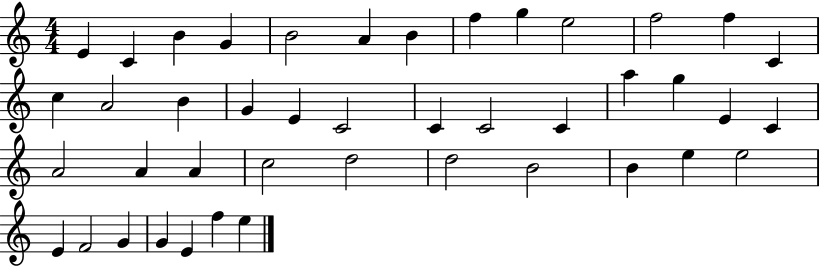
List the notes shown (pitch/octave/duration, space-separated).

E4/q C4/q B4/q G4/q B4/h A4/q B4/q F5/q G5/q E5/h F5/h F5/q C4/q C5/q A4/h B4/q G4/q E4/q C4/h C4/q C4/h C4/q A5/q G5/q E4/q C4/q A4/h A4/q A4/q C5/h D5/h D5/h B4/h B4/q E5/q E5/h E4/q F4/h G4/q G4/q E4/q F5/q E5/q